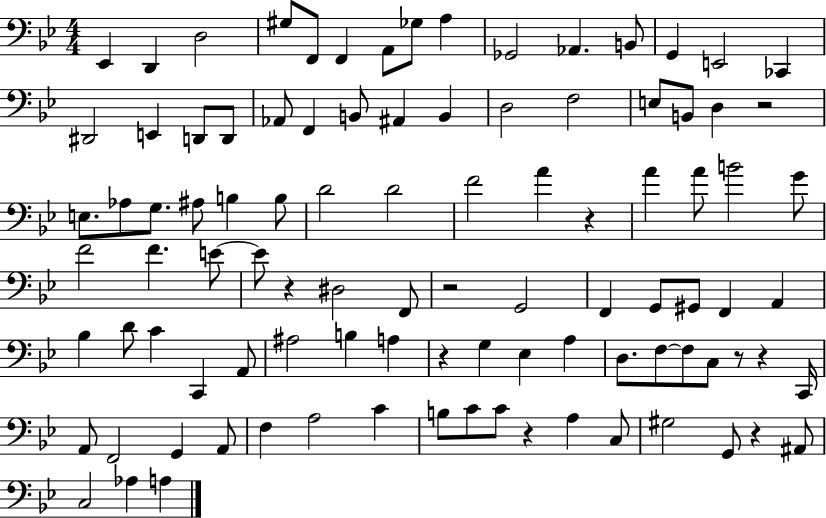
{
  \clef bass
  \numericTimeSignature
  \time 4/4
  \key bes \major
  ees,4 d,4 d2 | gis8 f,8 f,4 a,8 ges8 a4 | ges,2 aes,4. b,8 | g,4 e,2 ces,4 | \break dis,2 e,4 d,8 d,8 | aes,8 f,4 b,8 ais,4 b,4 | d2 f2 | e8 b,8 d4 r2 | \break e8. aes8 g8. ais8 b4 b8 | d'2 d'2 | f'2 a'4 r4 | a'4 a'8 b'2 g'8 | \break f'2 f'4. e'8~ | e'8 r4 dis2 f,8 | r2 g,2 | f,4 g,8 gis,8 f,4 a,4 | \break bes4 d'8 c'4 c,4 a,8 | ais2 b4 a4 | r4 g4 ees4 a4 | d8. f8~ f8 c8 r8 r4 c,16 | \break a,8 f,2 g,4 a,8 | f4 a2 c'4 | b8 c'8 c'8 r4 a4 c8 | gis2 g,8 r4 ais,8 | \break c2 aes4 a4 | \bar "|."
}